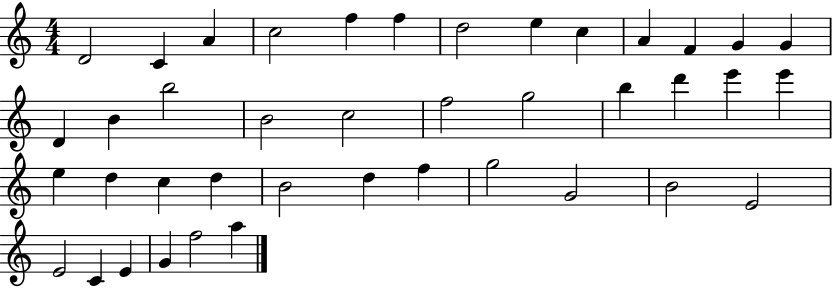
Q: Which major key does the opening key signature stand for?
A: C major